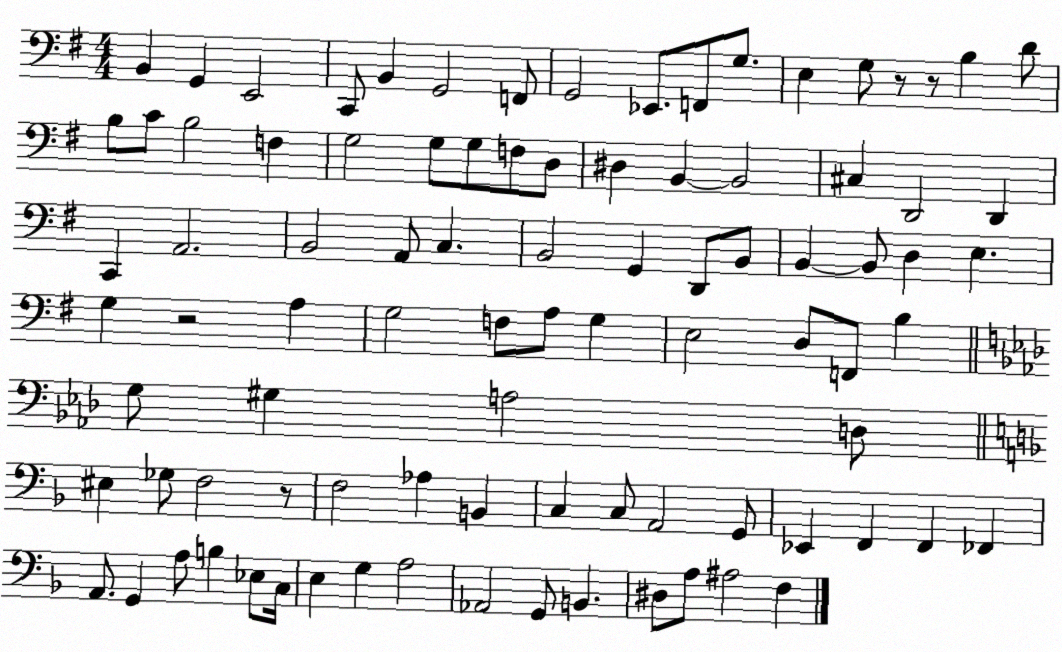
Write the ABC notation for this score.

X:1
T:
M:4/4
L:1/8
K:G clef=bass
B,,2 G,,2 E,,4 | C,, B,,2 G,,4 =F,, | G,,4 _E,,3/2 =F,, G,3/2 | E,2 G, z z B,2 D |
B, C B,4 =F,2 | G,4 G, G, =F, D, | ^D,2 B,,2- B,,4 | ^C,2 D,,4 D,,2 |
C,,2 A,,6 | B,,4 A,, C,3 | B,,4 G,,2 D,, B,, | B,,2- B,, D,2 E,3 |
G,2 z4 A,2 | G,4 =F, A, G,2 | E,4 D, =F,, B,2 ||
K:Ab clef=bass
G, ^G,2 =A,4 =D, ||
K:Dm clef=bass
^E,2 _G, F,4 z | F,4 _A,2 =B,,2 | C,2 C, A,,4 G,, | _E,,2 F,,2 F,,2 _F,,2 |
A,,3/2 G,,2 A, =B,2 _E, C,/2 | E,2 G,2 A,4 | _A,,4 G,, =B,,3 | ^D, A, ^A,4 F,2 |]